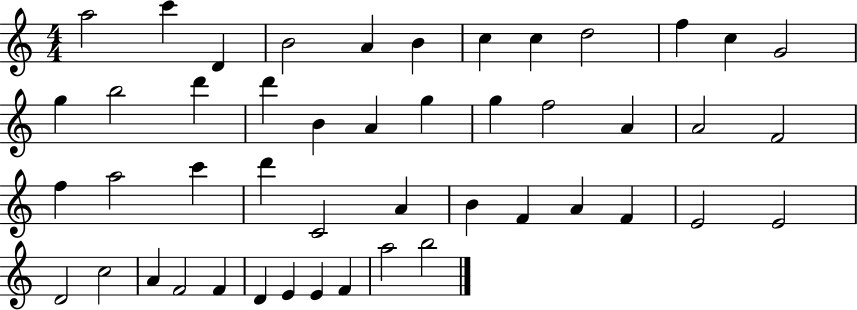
X:1
T:
M:4/4
L:1/8
K:C
a4 c'2 D2 | B4 A2 B2 | c2 c2 d4 | f2 c2 G4 |
g2 b4 d'2 | d'2 B2 A2 g2 | g2 f4 A2 | A4 F4 |
f2 a4 c'2 | d'2 C4 A2 | B2 F2 A2 F2 | E4 E4 |
D4 c4 | A2 F4 F2 | D2 E2 E2 F2 | a4 b4 |]